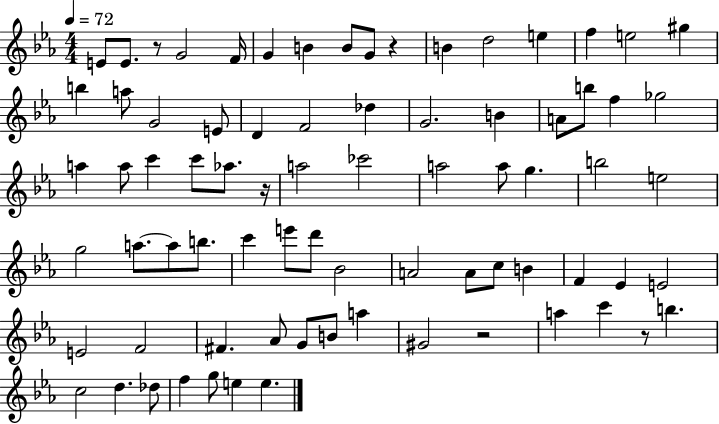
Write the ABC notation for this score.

X:1
T:
M:4/4
L:1/8
Q:1/4=72
K:Eb
=E =E3/2 z G4 F/2 | G2 =B2 =B G z2 | =B2 d4 =e2 | f2 =e4 ^g2 |
=b2 =a G4 =E | D2 F4 _d2 | G6 =B2 | =A =b f2 _g4 |
=a2 =a c'2 c' _a3/2 z/2 | =a4 _c'4 | =a4 =a g3 | =b4 =e4 |
g4 =a3/2- =a =b3/2 | c'2 =e' d' B4 | =A4 =A c =B2 | F2 E2 =E4 |
=E4 F4 | ^F3 A G =B =a2 | ^G4 z4 | =a2 c'2 z =b3 |
c4 d3 _d | f2 g =e2 =e3 |]